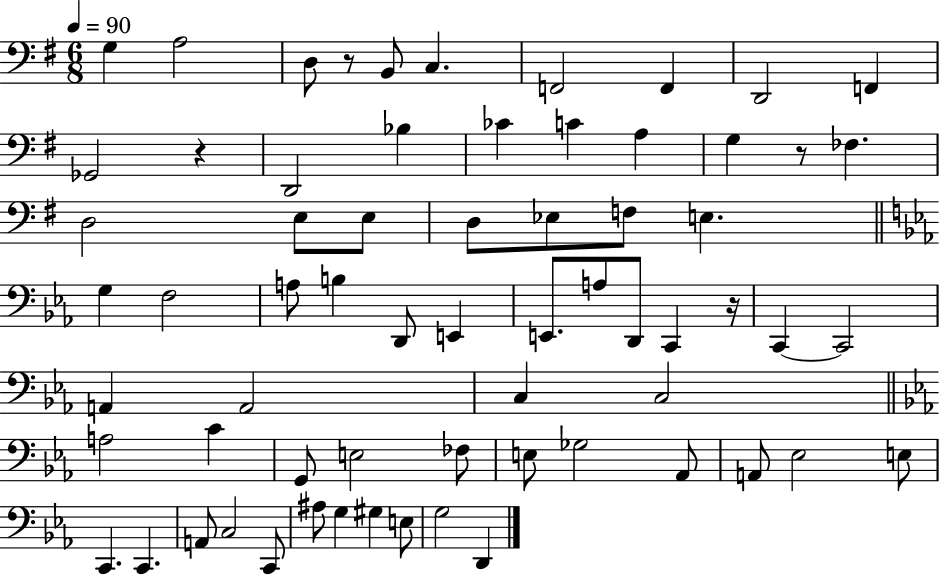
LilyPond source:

{
  \clef bass
  \numericTimeSignature
  \time 6/8
  \key g \major
  \tempo 4 = 90
  g4 a2 | d8 r8 b,8 c4. | f,2 f,4 | d,2 f,4 | \break ges,2 r4 | d,2 bes4 | ces'4 c'4 a4 | g4 r8 fes4. | \break d2 e8 e8 | d8 ees8 f8 e4. | \bar "||" \break \key ees \major g4 f2 | a8 b4 d,8 e,4 | e,8. a8 d,8 c,4 r16 | c,4~ c,2 | \break a,4 a,2 | c4 c2 | \bar "||" \break \key ees \major a2 c'4 | g,8 e2 fes8 | e8 ges2 aes,8 | a,8 ees2 e8 | \break c,4. c,4. | a,8 c2 c,8 | ais8 g4 gis4 e8 | g2 d,4 | \break \bar "|."
}